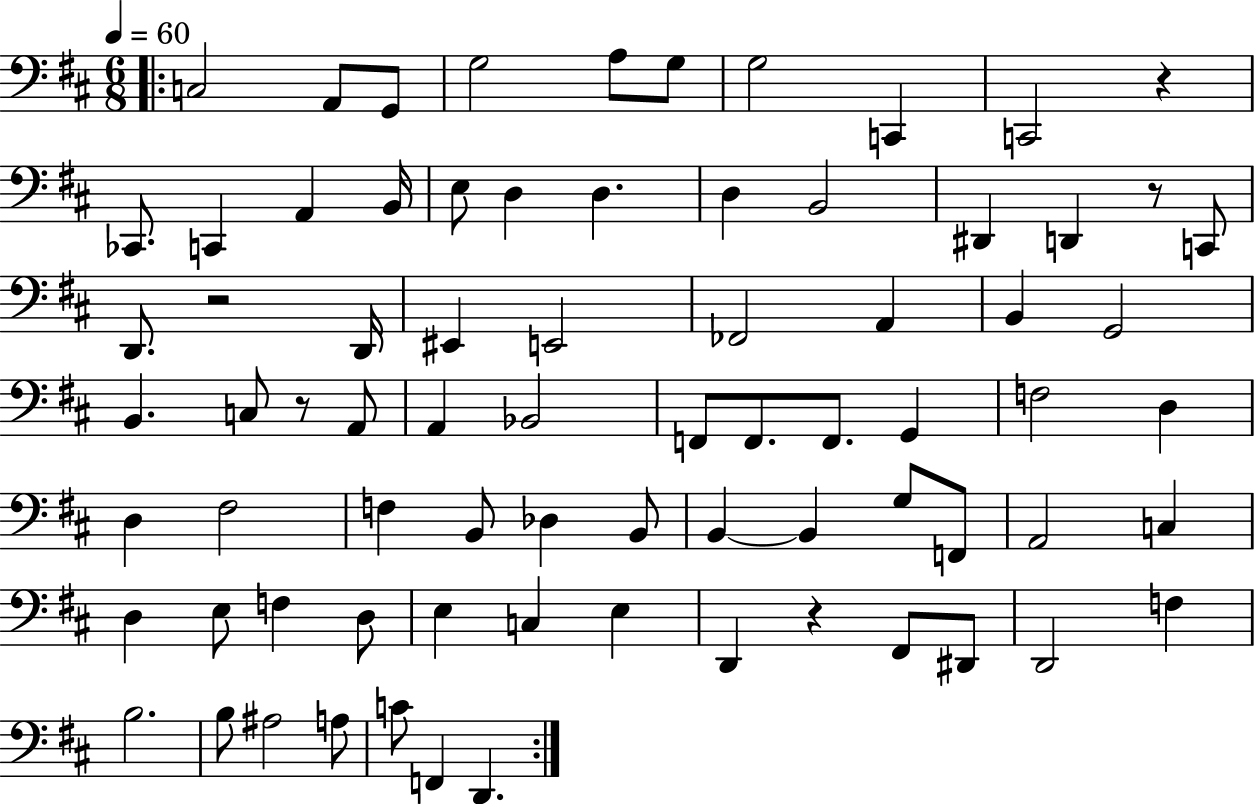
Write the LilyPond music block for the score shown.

{
  \clef bass
  \numericTimeSignature
  \time 6/8
  \key d \major
  \tempo 4 = 60
  \repeat volta 2 { \bar ".|:" c2 a,8 g,8 | g2 a8 g8 | g2 c,4 | c,2 r4 | \break ces,8. c,4 a,4 b,16 | e8 d4 d4. | d4 b,2 | dis,4 d,4 r8 c,8 | \break d,8. r2 d,16 | eis,4 e,2 | fes,2 a,4 | b,4 g,2 | \break b,4. c8 r8 a,8 | a,4 bes,2 | f,8 f,8. f,8. g,4 | f2 d4 | \break d4 fis2 | f4 b,8 des4 b,8 | b,4~ b,4 g8 f,8 | a,2 c4 | \break d4 e8 f4 d8 | e4 c4 e4 | d,4 r4 fis,8 dis,8 | d,2 f4 | \break b2. | b8 ais2 a8 | c'8 f,4 d,4. | }
}